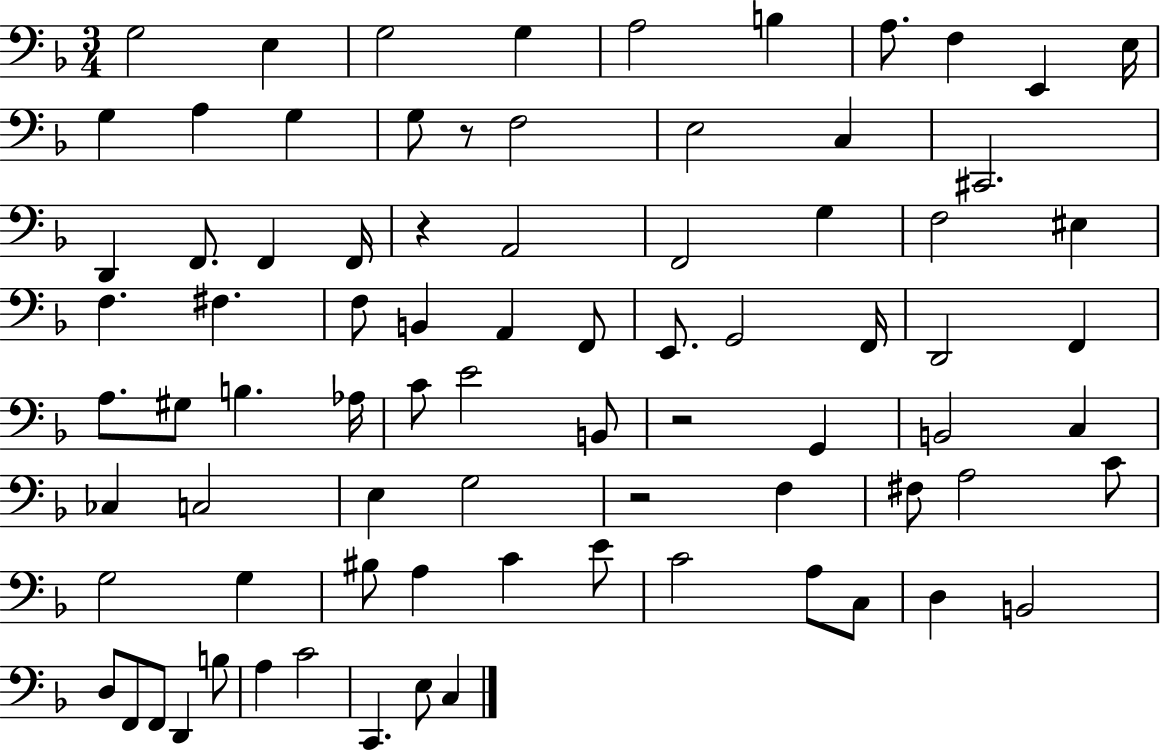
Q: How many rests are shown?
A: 4